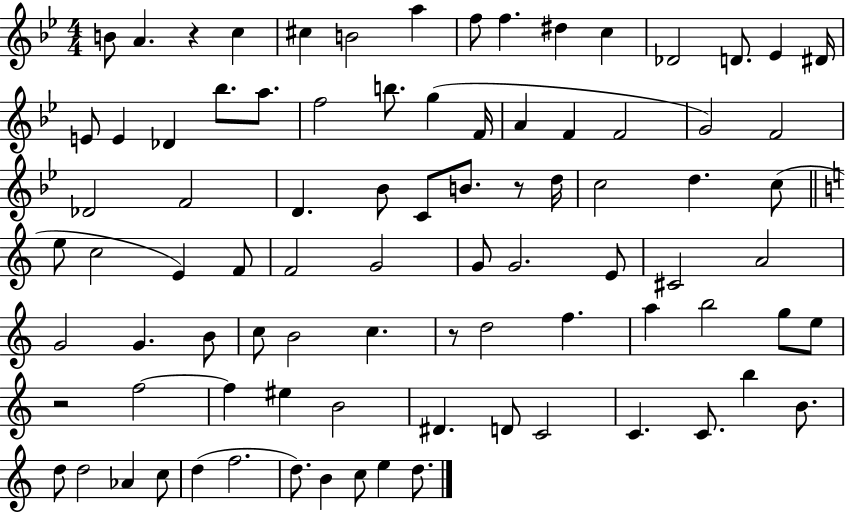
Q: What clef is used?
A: treble